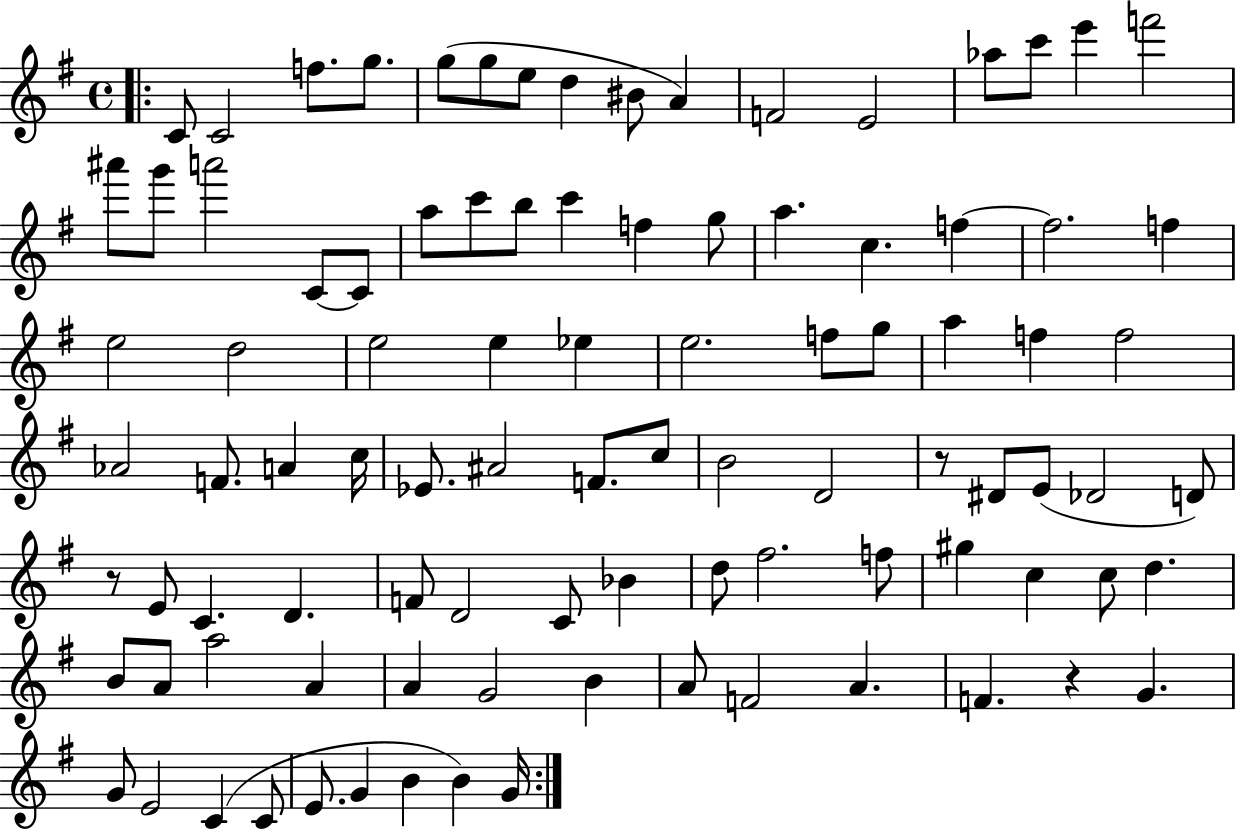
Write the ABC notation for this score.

X:1
T:
M:C
L:1/8
K:G
|: C C4 =f3/2 g3/2 | (g g e d2 ^B A2) | =F4 E4 | _a c' e'2 =f'4 |
^a' g' =a'4 C- C | a c' b c'2 =f2 g | a3 c3 =f2- | =f6 =f2 |
e4 d4 | e4 e2 _e2 | e6 =f g | a2 =f2 =f4 |
_A4 =F3/2 =A2 c/2 | _E3/2 ^A4 =F3/2 c | B4 D4 | z ^D (E _D4 =D) |
z E C3 D3 | =F D4 C _B2 | d f6 =f | ^g2 c2 c d3 |
B A a4 A2 | A2 G4 B2 | A =F4 A3 | =F3 z2 G3 |
G E4 (C2 C | E3/2 G2 B2 B2) G/2 :|